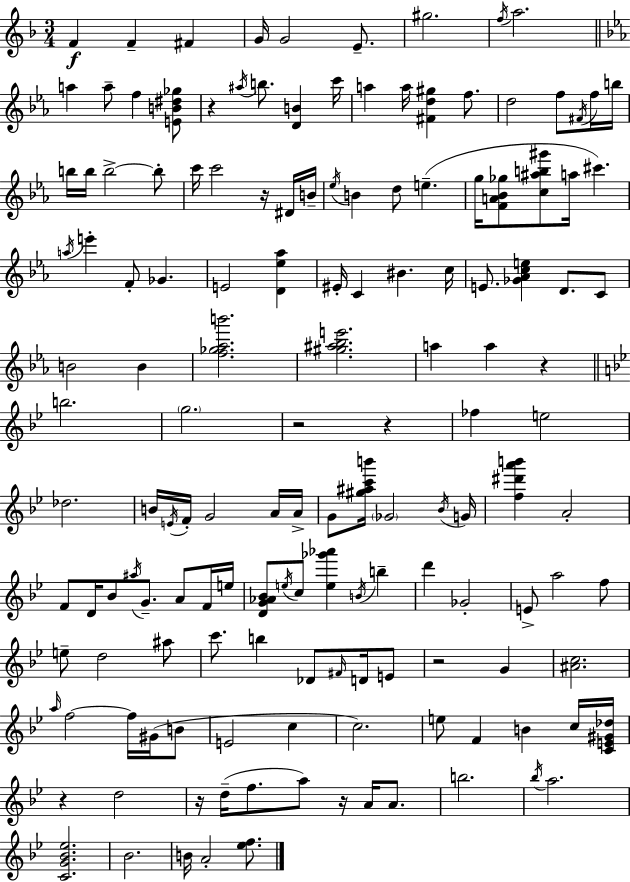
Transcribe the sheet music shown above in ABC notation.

X:1
T:
M:3/4
L:1/8
K:Dm
!f!F2 !tenuto!F2 ^F2 | G/2 G4 !tenuto!E3/2 | ^g6 | {/f/2} a6 ||
K:Eb
=a2 !tenuto!=a f2 [=E=B^d_g] | z2 {/^a/2} =b3/2 [D=B]2 c'/2 | =a2 =a/2 [^Fd^g]2 =f3/2 | d4 f {/^F/2} =f/2 =b/2 |
=b/2 =b/2 !accent!=b4- .=b | c'/2 c'4 z/2 ^D/2 !tenuto!=B/2 | {/e/2} =B2 d (!tenuto!=e3 | g/2 [F=AB_g] [c^a=b^g'] =a/2 ^c'3) |
{/=a/2} .=e'2 .F _G3 | =E4 [D_ea]2 | .^E/2 C2 ^B3 c/2 | =E3/2 [_GAc=e]2 D3/2 C |
=B4 =B2 | [f_ga=b']6 | [^g^ab=e']6 | =a2 =a2 z2 ||
K:Gm
=b6 | g6 | z4 z2 | _f2 =e4 |
_d6 | =B/2 {/=E/2} .F/2 G4 A/2 !accent!A/2 | G [^g^ac'=b']/2 _G4 {/_B/2} =G/2 | [f^d'a'=b']2 .A4 |
F D/2 B {/^a/2} !tenuto!G3/2 =A F/2 =e/2 | [DG_AB] {/=e/2} c [=e_g'_a']2 {/=B/2} !tenuto!=b2 | d'2 ._G4 | !accent!=E a4 f |
!tenuto!=e d4 ^a | c'3/2 =b2 _D {^F/2} =D/2 =E | z4 G2 | [^Ac]6 |
{a/2} f4- f/2 (^G/2 =B | =E4 c2 | c6) | =e F2 =B2 c/2 [C=E^G_d]/2 |
z2 d4 | z/2 (!tenuto!d/2 f3/2 a) z/2 A/2 A3/2 | =b6 | {/b/2} a6 |
[CGBe]6 | B6 | =B/2 .A4 [ef]3/2 |]